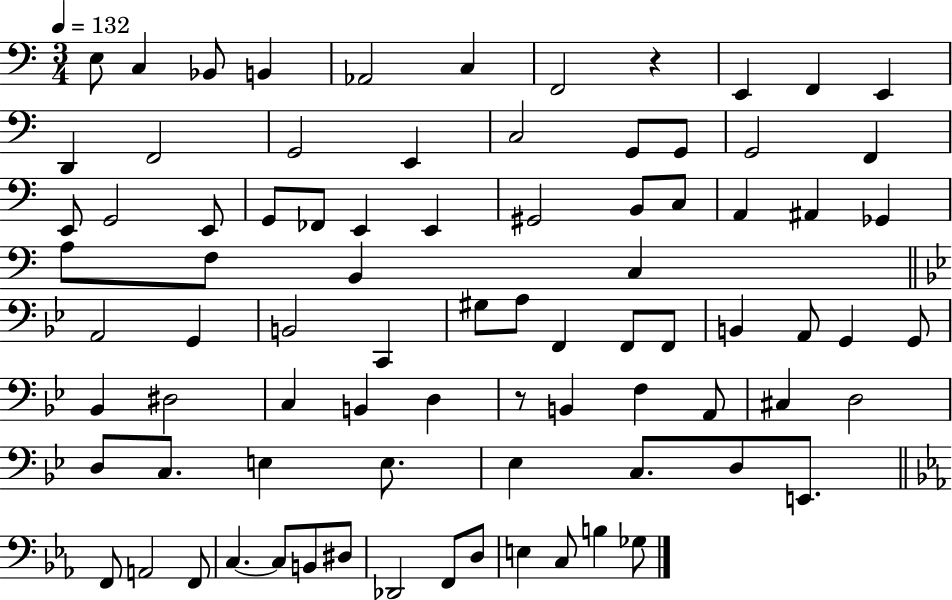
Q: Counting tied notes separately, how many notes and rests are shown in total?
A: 83